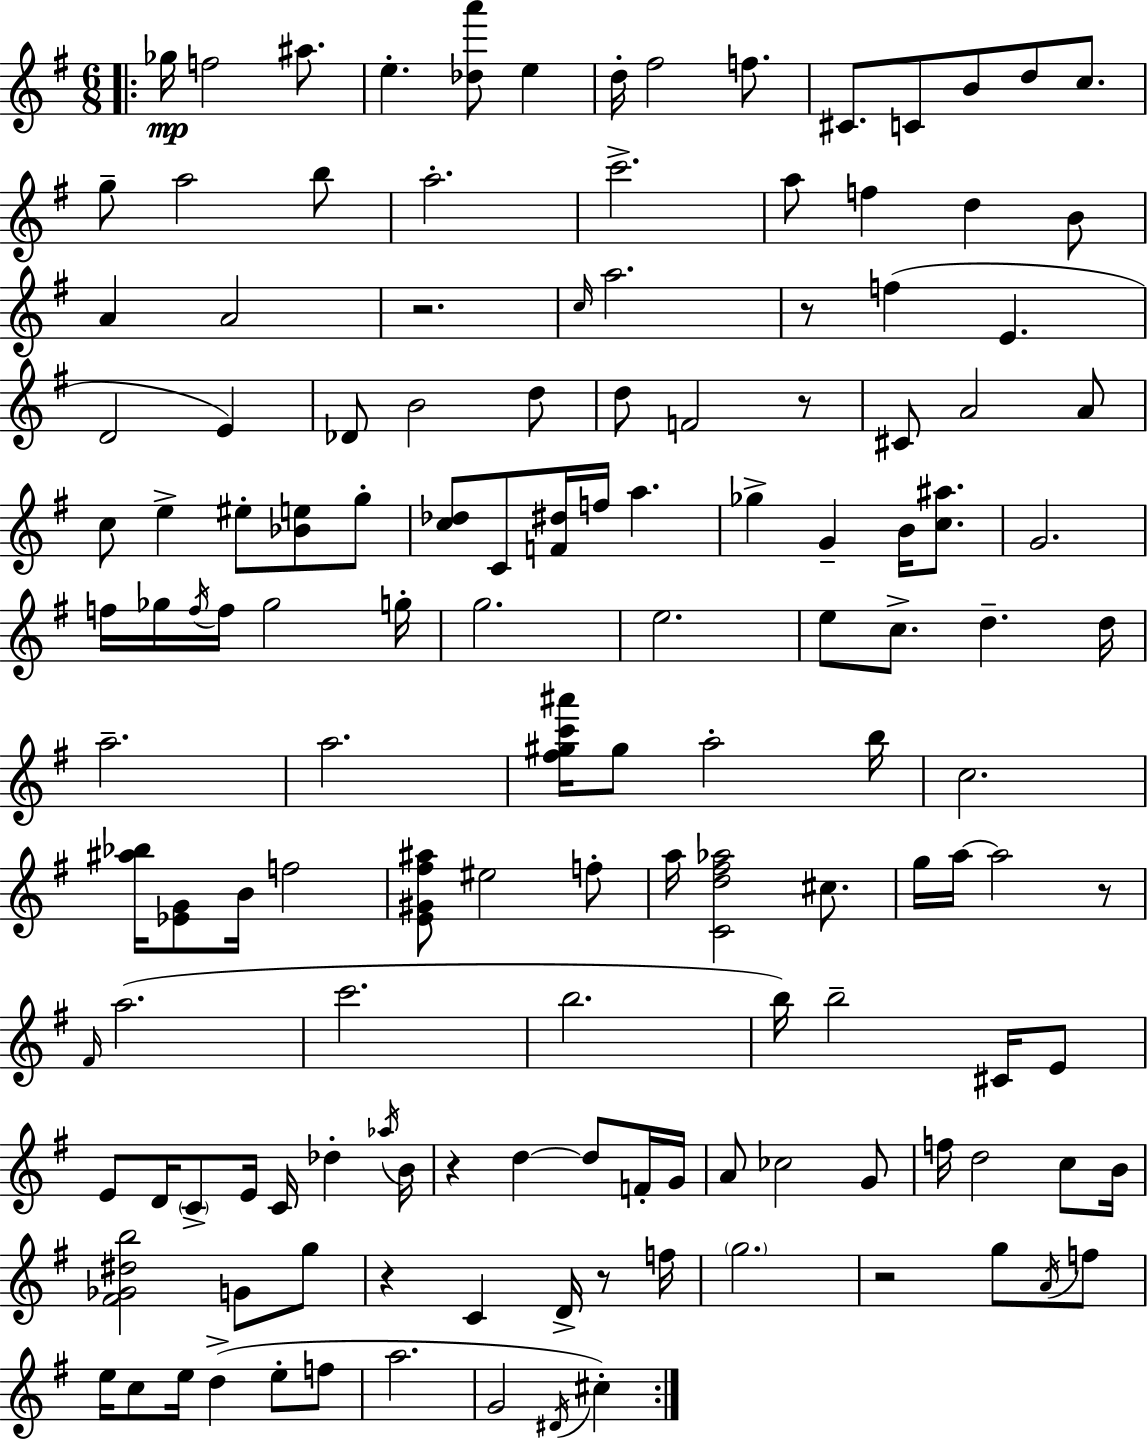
X:1
T:
M:6/8
L:1/8
K:Em
|: !mp!_g/2 =f4 ^a3/2 | .e3 [_da'] e2 | .d/2 f4 =f3/2 | ^C3/2 =C B d =c3/2 |
!tenuto!g a4 b | .a6 | !accent!c'6 | a =f2 d2 B |
A2 A4 | z6 | {c/2} a6 | z (=f2 E3 |
D4 E2) | _D B4 =d | d =F4 z | ^C A4 A |
c !accent!e2 .^e [_B=e] .g | [c_d] C [=F^d]/2 =f/2 a3 | !accent!_g2 !tenuto!=G2 B/2 [c^a]3/2 | G6 |
=f/2 _g/2 {/=f/2} =f/2 _g4 .=g/2 | g6 | e6 | e !accent!c3/2 !tenuto!d3 d/2 |
!tenuto!a6 | a6 | [f^gc'^a']/2 ^g .=a4 b/2 | c6 |
[^a_b]/2 [_EG] =B/2 =f4 | [E^Gf^a] ^e4 .=f | a/2 [Cdf_a]4 ^c3/2 | g/2 a/2- a4 z |
{F/2} (a6 | c'6 | b6 | b/2) !tenuto!b4 ^C/2 E |
E D/2 !accent!C E/2 C/2 ._d2 {/_a/2} B/2 | z2 d2- d .=F/2 G/2 | A _c4 G | =f/2 d4 c B/2 |
[F_G^db]4 =G =g | z2 C2 !accent!D/2 z =f/2 | g6 | z4 g {/A/2} =f |
e/2 c e/2 (!accent!d2 .e =f | a6 | G4 {/^D/2} .^c2) :|